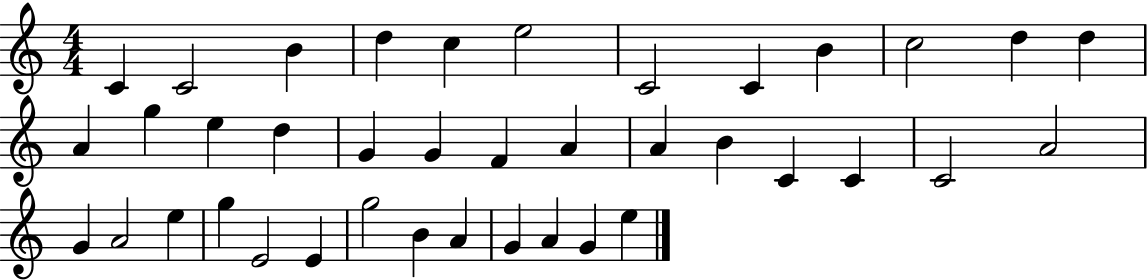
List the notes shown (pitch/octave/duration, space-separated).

C4/q C4/h B4/q D5/q C5/q E5/h C4/h C4/q B4/q C5/h D5/q D5/q A4/q G5/q E5/q D5/q G4/q G4/q F4/q A4/q A4/q B4/q C4/q C4/q C4/h A4/h G4/q A4/h E5/q G5/q E4/h E4/q G5/h B4/q A4/q G4/q A4/q G4/q E5/q